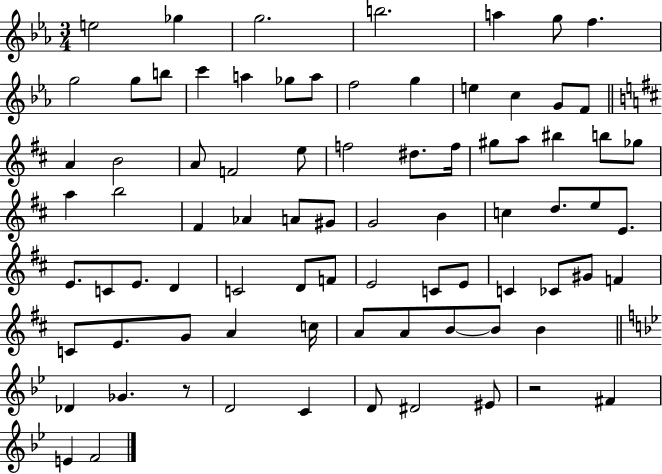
{
  \clef treble
  \numericTimeSignature
  \time 3/4
  \key ees \major
  e''2 ges''4 | g''2. | b''2. | a''4 g''8 f''4. | \break g''2 g''8 b''8 | c'''4 a''4 ges''8 a''8 | f''2 g''4 | e''4 c''4 g'8 f'8 | \break \bar "||" \break \key b \minor a'4 b'2 | a'8 f'2 e''8 | f''2 dis''8. f''16 | gis''8 a''8 bis''4 b''8 ges''8 | \break a''4 b''2 | fis'4 aes'4 a'8 gis'8 | g'2 b'4 | c''4 d''8. e''8 e'8. | \break e'8. c'8 e'8. d'4 | c'2 d'8 f'8 | e'2 c'8 e'8 | c'4 ces'8 gis'8 f'4 | \break c'8 e'8. g'8 a'4 c''16 | a'8 a'8 b'8~ b'8 b'4 | \bar "||" \break \key g \minor des'4 ges'4. r8 | d'2 c'4 | d'8 dis'2 eis'8 | r2 fis'4 | \break e'4 f'2 | \bar "|."
}